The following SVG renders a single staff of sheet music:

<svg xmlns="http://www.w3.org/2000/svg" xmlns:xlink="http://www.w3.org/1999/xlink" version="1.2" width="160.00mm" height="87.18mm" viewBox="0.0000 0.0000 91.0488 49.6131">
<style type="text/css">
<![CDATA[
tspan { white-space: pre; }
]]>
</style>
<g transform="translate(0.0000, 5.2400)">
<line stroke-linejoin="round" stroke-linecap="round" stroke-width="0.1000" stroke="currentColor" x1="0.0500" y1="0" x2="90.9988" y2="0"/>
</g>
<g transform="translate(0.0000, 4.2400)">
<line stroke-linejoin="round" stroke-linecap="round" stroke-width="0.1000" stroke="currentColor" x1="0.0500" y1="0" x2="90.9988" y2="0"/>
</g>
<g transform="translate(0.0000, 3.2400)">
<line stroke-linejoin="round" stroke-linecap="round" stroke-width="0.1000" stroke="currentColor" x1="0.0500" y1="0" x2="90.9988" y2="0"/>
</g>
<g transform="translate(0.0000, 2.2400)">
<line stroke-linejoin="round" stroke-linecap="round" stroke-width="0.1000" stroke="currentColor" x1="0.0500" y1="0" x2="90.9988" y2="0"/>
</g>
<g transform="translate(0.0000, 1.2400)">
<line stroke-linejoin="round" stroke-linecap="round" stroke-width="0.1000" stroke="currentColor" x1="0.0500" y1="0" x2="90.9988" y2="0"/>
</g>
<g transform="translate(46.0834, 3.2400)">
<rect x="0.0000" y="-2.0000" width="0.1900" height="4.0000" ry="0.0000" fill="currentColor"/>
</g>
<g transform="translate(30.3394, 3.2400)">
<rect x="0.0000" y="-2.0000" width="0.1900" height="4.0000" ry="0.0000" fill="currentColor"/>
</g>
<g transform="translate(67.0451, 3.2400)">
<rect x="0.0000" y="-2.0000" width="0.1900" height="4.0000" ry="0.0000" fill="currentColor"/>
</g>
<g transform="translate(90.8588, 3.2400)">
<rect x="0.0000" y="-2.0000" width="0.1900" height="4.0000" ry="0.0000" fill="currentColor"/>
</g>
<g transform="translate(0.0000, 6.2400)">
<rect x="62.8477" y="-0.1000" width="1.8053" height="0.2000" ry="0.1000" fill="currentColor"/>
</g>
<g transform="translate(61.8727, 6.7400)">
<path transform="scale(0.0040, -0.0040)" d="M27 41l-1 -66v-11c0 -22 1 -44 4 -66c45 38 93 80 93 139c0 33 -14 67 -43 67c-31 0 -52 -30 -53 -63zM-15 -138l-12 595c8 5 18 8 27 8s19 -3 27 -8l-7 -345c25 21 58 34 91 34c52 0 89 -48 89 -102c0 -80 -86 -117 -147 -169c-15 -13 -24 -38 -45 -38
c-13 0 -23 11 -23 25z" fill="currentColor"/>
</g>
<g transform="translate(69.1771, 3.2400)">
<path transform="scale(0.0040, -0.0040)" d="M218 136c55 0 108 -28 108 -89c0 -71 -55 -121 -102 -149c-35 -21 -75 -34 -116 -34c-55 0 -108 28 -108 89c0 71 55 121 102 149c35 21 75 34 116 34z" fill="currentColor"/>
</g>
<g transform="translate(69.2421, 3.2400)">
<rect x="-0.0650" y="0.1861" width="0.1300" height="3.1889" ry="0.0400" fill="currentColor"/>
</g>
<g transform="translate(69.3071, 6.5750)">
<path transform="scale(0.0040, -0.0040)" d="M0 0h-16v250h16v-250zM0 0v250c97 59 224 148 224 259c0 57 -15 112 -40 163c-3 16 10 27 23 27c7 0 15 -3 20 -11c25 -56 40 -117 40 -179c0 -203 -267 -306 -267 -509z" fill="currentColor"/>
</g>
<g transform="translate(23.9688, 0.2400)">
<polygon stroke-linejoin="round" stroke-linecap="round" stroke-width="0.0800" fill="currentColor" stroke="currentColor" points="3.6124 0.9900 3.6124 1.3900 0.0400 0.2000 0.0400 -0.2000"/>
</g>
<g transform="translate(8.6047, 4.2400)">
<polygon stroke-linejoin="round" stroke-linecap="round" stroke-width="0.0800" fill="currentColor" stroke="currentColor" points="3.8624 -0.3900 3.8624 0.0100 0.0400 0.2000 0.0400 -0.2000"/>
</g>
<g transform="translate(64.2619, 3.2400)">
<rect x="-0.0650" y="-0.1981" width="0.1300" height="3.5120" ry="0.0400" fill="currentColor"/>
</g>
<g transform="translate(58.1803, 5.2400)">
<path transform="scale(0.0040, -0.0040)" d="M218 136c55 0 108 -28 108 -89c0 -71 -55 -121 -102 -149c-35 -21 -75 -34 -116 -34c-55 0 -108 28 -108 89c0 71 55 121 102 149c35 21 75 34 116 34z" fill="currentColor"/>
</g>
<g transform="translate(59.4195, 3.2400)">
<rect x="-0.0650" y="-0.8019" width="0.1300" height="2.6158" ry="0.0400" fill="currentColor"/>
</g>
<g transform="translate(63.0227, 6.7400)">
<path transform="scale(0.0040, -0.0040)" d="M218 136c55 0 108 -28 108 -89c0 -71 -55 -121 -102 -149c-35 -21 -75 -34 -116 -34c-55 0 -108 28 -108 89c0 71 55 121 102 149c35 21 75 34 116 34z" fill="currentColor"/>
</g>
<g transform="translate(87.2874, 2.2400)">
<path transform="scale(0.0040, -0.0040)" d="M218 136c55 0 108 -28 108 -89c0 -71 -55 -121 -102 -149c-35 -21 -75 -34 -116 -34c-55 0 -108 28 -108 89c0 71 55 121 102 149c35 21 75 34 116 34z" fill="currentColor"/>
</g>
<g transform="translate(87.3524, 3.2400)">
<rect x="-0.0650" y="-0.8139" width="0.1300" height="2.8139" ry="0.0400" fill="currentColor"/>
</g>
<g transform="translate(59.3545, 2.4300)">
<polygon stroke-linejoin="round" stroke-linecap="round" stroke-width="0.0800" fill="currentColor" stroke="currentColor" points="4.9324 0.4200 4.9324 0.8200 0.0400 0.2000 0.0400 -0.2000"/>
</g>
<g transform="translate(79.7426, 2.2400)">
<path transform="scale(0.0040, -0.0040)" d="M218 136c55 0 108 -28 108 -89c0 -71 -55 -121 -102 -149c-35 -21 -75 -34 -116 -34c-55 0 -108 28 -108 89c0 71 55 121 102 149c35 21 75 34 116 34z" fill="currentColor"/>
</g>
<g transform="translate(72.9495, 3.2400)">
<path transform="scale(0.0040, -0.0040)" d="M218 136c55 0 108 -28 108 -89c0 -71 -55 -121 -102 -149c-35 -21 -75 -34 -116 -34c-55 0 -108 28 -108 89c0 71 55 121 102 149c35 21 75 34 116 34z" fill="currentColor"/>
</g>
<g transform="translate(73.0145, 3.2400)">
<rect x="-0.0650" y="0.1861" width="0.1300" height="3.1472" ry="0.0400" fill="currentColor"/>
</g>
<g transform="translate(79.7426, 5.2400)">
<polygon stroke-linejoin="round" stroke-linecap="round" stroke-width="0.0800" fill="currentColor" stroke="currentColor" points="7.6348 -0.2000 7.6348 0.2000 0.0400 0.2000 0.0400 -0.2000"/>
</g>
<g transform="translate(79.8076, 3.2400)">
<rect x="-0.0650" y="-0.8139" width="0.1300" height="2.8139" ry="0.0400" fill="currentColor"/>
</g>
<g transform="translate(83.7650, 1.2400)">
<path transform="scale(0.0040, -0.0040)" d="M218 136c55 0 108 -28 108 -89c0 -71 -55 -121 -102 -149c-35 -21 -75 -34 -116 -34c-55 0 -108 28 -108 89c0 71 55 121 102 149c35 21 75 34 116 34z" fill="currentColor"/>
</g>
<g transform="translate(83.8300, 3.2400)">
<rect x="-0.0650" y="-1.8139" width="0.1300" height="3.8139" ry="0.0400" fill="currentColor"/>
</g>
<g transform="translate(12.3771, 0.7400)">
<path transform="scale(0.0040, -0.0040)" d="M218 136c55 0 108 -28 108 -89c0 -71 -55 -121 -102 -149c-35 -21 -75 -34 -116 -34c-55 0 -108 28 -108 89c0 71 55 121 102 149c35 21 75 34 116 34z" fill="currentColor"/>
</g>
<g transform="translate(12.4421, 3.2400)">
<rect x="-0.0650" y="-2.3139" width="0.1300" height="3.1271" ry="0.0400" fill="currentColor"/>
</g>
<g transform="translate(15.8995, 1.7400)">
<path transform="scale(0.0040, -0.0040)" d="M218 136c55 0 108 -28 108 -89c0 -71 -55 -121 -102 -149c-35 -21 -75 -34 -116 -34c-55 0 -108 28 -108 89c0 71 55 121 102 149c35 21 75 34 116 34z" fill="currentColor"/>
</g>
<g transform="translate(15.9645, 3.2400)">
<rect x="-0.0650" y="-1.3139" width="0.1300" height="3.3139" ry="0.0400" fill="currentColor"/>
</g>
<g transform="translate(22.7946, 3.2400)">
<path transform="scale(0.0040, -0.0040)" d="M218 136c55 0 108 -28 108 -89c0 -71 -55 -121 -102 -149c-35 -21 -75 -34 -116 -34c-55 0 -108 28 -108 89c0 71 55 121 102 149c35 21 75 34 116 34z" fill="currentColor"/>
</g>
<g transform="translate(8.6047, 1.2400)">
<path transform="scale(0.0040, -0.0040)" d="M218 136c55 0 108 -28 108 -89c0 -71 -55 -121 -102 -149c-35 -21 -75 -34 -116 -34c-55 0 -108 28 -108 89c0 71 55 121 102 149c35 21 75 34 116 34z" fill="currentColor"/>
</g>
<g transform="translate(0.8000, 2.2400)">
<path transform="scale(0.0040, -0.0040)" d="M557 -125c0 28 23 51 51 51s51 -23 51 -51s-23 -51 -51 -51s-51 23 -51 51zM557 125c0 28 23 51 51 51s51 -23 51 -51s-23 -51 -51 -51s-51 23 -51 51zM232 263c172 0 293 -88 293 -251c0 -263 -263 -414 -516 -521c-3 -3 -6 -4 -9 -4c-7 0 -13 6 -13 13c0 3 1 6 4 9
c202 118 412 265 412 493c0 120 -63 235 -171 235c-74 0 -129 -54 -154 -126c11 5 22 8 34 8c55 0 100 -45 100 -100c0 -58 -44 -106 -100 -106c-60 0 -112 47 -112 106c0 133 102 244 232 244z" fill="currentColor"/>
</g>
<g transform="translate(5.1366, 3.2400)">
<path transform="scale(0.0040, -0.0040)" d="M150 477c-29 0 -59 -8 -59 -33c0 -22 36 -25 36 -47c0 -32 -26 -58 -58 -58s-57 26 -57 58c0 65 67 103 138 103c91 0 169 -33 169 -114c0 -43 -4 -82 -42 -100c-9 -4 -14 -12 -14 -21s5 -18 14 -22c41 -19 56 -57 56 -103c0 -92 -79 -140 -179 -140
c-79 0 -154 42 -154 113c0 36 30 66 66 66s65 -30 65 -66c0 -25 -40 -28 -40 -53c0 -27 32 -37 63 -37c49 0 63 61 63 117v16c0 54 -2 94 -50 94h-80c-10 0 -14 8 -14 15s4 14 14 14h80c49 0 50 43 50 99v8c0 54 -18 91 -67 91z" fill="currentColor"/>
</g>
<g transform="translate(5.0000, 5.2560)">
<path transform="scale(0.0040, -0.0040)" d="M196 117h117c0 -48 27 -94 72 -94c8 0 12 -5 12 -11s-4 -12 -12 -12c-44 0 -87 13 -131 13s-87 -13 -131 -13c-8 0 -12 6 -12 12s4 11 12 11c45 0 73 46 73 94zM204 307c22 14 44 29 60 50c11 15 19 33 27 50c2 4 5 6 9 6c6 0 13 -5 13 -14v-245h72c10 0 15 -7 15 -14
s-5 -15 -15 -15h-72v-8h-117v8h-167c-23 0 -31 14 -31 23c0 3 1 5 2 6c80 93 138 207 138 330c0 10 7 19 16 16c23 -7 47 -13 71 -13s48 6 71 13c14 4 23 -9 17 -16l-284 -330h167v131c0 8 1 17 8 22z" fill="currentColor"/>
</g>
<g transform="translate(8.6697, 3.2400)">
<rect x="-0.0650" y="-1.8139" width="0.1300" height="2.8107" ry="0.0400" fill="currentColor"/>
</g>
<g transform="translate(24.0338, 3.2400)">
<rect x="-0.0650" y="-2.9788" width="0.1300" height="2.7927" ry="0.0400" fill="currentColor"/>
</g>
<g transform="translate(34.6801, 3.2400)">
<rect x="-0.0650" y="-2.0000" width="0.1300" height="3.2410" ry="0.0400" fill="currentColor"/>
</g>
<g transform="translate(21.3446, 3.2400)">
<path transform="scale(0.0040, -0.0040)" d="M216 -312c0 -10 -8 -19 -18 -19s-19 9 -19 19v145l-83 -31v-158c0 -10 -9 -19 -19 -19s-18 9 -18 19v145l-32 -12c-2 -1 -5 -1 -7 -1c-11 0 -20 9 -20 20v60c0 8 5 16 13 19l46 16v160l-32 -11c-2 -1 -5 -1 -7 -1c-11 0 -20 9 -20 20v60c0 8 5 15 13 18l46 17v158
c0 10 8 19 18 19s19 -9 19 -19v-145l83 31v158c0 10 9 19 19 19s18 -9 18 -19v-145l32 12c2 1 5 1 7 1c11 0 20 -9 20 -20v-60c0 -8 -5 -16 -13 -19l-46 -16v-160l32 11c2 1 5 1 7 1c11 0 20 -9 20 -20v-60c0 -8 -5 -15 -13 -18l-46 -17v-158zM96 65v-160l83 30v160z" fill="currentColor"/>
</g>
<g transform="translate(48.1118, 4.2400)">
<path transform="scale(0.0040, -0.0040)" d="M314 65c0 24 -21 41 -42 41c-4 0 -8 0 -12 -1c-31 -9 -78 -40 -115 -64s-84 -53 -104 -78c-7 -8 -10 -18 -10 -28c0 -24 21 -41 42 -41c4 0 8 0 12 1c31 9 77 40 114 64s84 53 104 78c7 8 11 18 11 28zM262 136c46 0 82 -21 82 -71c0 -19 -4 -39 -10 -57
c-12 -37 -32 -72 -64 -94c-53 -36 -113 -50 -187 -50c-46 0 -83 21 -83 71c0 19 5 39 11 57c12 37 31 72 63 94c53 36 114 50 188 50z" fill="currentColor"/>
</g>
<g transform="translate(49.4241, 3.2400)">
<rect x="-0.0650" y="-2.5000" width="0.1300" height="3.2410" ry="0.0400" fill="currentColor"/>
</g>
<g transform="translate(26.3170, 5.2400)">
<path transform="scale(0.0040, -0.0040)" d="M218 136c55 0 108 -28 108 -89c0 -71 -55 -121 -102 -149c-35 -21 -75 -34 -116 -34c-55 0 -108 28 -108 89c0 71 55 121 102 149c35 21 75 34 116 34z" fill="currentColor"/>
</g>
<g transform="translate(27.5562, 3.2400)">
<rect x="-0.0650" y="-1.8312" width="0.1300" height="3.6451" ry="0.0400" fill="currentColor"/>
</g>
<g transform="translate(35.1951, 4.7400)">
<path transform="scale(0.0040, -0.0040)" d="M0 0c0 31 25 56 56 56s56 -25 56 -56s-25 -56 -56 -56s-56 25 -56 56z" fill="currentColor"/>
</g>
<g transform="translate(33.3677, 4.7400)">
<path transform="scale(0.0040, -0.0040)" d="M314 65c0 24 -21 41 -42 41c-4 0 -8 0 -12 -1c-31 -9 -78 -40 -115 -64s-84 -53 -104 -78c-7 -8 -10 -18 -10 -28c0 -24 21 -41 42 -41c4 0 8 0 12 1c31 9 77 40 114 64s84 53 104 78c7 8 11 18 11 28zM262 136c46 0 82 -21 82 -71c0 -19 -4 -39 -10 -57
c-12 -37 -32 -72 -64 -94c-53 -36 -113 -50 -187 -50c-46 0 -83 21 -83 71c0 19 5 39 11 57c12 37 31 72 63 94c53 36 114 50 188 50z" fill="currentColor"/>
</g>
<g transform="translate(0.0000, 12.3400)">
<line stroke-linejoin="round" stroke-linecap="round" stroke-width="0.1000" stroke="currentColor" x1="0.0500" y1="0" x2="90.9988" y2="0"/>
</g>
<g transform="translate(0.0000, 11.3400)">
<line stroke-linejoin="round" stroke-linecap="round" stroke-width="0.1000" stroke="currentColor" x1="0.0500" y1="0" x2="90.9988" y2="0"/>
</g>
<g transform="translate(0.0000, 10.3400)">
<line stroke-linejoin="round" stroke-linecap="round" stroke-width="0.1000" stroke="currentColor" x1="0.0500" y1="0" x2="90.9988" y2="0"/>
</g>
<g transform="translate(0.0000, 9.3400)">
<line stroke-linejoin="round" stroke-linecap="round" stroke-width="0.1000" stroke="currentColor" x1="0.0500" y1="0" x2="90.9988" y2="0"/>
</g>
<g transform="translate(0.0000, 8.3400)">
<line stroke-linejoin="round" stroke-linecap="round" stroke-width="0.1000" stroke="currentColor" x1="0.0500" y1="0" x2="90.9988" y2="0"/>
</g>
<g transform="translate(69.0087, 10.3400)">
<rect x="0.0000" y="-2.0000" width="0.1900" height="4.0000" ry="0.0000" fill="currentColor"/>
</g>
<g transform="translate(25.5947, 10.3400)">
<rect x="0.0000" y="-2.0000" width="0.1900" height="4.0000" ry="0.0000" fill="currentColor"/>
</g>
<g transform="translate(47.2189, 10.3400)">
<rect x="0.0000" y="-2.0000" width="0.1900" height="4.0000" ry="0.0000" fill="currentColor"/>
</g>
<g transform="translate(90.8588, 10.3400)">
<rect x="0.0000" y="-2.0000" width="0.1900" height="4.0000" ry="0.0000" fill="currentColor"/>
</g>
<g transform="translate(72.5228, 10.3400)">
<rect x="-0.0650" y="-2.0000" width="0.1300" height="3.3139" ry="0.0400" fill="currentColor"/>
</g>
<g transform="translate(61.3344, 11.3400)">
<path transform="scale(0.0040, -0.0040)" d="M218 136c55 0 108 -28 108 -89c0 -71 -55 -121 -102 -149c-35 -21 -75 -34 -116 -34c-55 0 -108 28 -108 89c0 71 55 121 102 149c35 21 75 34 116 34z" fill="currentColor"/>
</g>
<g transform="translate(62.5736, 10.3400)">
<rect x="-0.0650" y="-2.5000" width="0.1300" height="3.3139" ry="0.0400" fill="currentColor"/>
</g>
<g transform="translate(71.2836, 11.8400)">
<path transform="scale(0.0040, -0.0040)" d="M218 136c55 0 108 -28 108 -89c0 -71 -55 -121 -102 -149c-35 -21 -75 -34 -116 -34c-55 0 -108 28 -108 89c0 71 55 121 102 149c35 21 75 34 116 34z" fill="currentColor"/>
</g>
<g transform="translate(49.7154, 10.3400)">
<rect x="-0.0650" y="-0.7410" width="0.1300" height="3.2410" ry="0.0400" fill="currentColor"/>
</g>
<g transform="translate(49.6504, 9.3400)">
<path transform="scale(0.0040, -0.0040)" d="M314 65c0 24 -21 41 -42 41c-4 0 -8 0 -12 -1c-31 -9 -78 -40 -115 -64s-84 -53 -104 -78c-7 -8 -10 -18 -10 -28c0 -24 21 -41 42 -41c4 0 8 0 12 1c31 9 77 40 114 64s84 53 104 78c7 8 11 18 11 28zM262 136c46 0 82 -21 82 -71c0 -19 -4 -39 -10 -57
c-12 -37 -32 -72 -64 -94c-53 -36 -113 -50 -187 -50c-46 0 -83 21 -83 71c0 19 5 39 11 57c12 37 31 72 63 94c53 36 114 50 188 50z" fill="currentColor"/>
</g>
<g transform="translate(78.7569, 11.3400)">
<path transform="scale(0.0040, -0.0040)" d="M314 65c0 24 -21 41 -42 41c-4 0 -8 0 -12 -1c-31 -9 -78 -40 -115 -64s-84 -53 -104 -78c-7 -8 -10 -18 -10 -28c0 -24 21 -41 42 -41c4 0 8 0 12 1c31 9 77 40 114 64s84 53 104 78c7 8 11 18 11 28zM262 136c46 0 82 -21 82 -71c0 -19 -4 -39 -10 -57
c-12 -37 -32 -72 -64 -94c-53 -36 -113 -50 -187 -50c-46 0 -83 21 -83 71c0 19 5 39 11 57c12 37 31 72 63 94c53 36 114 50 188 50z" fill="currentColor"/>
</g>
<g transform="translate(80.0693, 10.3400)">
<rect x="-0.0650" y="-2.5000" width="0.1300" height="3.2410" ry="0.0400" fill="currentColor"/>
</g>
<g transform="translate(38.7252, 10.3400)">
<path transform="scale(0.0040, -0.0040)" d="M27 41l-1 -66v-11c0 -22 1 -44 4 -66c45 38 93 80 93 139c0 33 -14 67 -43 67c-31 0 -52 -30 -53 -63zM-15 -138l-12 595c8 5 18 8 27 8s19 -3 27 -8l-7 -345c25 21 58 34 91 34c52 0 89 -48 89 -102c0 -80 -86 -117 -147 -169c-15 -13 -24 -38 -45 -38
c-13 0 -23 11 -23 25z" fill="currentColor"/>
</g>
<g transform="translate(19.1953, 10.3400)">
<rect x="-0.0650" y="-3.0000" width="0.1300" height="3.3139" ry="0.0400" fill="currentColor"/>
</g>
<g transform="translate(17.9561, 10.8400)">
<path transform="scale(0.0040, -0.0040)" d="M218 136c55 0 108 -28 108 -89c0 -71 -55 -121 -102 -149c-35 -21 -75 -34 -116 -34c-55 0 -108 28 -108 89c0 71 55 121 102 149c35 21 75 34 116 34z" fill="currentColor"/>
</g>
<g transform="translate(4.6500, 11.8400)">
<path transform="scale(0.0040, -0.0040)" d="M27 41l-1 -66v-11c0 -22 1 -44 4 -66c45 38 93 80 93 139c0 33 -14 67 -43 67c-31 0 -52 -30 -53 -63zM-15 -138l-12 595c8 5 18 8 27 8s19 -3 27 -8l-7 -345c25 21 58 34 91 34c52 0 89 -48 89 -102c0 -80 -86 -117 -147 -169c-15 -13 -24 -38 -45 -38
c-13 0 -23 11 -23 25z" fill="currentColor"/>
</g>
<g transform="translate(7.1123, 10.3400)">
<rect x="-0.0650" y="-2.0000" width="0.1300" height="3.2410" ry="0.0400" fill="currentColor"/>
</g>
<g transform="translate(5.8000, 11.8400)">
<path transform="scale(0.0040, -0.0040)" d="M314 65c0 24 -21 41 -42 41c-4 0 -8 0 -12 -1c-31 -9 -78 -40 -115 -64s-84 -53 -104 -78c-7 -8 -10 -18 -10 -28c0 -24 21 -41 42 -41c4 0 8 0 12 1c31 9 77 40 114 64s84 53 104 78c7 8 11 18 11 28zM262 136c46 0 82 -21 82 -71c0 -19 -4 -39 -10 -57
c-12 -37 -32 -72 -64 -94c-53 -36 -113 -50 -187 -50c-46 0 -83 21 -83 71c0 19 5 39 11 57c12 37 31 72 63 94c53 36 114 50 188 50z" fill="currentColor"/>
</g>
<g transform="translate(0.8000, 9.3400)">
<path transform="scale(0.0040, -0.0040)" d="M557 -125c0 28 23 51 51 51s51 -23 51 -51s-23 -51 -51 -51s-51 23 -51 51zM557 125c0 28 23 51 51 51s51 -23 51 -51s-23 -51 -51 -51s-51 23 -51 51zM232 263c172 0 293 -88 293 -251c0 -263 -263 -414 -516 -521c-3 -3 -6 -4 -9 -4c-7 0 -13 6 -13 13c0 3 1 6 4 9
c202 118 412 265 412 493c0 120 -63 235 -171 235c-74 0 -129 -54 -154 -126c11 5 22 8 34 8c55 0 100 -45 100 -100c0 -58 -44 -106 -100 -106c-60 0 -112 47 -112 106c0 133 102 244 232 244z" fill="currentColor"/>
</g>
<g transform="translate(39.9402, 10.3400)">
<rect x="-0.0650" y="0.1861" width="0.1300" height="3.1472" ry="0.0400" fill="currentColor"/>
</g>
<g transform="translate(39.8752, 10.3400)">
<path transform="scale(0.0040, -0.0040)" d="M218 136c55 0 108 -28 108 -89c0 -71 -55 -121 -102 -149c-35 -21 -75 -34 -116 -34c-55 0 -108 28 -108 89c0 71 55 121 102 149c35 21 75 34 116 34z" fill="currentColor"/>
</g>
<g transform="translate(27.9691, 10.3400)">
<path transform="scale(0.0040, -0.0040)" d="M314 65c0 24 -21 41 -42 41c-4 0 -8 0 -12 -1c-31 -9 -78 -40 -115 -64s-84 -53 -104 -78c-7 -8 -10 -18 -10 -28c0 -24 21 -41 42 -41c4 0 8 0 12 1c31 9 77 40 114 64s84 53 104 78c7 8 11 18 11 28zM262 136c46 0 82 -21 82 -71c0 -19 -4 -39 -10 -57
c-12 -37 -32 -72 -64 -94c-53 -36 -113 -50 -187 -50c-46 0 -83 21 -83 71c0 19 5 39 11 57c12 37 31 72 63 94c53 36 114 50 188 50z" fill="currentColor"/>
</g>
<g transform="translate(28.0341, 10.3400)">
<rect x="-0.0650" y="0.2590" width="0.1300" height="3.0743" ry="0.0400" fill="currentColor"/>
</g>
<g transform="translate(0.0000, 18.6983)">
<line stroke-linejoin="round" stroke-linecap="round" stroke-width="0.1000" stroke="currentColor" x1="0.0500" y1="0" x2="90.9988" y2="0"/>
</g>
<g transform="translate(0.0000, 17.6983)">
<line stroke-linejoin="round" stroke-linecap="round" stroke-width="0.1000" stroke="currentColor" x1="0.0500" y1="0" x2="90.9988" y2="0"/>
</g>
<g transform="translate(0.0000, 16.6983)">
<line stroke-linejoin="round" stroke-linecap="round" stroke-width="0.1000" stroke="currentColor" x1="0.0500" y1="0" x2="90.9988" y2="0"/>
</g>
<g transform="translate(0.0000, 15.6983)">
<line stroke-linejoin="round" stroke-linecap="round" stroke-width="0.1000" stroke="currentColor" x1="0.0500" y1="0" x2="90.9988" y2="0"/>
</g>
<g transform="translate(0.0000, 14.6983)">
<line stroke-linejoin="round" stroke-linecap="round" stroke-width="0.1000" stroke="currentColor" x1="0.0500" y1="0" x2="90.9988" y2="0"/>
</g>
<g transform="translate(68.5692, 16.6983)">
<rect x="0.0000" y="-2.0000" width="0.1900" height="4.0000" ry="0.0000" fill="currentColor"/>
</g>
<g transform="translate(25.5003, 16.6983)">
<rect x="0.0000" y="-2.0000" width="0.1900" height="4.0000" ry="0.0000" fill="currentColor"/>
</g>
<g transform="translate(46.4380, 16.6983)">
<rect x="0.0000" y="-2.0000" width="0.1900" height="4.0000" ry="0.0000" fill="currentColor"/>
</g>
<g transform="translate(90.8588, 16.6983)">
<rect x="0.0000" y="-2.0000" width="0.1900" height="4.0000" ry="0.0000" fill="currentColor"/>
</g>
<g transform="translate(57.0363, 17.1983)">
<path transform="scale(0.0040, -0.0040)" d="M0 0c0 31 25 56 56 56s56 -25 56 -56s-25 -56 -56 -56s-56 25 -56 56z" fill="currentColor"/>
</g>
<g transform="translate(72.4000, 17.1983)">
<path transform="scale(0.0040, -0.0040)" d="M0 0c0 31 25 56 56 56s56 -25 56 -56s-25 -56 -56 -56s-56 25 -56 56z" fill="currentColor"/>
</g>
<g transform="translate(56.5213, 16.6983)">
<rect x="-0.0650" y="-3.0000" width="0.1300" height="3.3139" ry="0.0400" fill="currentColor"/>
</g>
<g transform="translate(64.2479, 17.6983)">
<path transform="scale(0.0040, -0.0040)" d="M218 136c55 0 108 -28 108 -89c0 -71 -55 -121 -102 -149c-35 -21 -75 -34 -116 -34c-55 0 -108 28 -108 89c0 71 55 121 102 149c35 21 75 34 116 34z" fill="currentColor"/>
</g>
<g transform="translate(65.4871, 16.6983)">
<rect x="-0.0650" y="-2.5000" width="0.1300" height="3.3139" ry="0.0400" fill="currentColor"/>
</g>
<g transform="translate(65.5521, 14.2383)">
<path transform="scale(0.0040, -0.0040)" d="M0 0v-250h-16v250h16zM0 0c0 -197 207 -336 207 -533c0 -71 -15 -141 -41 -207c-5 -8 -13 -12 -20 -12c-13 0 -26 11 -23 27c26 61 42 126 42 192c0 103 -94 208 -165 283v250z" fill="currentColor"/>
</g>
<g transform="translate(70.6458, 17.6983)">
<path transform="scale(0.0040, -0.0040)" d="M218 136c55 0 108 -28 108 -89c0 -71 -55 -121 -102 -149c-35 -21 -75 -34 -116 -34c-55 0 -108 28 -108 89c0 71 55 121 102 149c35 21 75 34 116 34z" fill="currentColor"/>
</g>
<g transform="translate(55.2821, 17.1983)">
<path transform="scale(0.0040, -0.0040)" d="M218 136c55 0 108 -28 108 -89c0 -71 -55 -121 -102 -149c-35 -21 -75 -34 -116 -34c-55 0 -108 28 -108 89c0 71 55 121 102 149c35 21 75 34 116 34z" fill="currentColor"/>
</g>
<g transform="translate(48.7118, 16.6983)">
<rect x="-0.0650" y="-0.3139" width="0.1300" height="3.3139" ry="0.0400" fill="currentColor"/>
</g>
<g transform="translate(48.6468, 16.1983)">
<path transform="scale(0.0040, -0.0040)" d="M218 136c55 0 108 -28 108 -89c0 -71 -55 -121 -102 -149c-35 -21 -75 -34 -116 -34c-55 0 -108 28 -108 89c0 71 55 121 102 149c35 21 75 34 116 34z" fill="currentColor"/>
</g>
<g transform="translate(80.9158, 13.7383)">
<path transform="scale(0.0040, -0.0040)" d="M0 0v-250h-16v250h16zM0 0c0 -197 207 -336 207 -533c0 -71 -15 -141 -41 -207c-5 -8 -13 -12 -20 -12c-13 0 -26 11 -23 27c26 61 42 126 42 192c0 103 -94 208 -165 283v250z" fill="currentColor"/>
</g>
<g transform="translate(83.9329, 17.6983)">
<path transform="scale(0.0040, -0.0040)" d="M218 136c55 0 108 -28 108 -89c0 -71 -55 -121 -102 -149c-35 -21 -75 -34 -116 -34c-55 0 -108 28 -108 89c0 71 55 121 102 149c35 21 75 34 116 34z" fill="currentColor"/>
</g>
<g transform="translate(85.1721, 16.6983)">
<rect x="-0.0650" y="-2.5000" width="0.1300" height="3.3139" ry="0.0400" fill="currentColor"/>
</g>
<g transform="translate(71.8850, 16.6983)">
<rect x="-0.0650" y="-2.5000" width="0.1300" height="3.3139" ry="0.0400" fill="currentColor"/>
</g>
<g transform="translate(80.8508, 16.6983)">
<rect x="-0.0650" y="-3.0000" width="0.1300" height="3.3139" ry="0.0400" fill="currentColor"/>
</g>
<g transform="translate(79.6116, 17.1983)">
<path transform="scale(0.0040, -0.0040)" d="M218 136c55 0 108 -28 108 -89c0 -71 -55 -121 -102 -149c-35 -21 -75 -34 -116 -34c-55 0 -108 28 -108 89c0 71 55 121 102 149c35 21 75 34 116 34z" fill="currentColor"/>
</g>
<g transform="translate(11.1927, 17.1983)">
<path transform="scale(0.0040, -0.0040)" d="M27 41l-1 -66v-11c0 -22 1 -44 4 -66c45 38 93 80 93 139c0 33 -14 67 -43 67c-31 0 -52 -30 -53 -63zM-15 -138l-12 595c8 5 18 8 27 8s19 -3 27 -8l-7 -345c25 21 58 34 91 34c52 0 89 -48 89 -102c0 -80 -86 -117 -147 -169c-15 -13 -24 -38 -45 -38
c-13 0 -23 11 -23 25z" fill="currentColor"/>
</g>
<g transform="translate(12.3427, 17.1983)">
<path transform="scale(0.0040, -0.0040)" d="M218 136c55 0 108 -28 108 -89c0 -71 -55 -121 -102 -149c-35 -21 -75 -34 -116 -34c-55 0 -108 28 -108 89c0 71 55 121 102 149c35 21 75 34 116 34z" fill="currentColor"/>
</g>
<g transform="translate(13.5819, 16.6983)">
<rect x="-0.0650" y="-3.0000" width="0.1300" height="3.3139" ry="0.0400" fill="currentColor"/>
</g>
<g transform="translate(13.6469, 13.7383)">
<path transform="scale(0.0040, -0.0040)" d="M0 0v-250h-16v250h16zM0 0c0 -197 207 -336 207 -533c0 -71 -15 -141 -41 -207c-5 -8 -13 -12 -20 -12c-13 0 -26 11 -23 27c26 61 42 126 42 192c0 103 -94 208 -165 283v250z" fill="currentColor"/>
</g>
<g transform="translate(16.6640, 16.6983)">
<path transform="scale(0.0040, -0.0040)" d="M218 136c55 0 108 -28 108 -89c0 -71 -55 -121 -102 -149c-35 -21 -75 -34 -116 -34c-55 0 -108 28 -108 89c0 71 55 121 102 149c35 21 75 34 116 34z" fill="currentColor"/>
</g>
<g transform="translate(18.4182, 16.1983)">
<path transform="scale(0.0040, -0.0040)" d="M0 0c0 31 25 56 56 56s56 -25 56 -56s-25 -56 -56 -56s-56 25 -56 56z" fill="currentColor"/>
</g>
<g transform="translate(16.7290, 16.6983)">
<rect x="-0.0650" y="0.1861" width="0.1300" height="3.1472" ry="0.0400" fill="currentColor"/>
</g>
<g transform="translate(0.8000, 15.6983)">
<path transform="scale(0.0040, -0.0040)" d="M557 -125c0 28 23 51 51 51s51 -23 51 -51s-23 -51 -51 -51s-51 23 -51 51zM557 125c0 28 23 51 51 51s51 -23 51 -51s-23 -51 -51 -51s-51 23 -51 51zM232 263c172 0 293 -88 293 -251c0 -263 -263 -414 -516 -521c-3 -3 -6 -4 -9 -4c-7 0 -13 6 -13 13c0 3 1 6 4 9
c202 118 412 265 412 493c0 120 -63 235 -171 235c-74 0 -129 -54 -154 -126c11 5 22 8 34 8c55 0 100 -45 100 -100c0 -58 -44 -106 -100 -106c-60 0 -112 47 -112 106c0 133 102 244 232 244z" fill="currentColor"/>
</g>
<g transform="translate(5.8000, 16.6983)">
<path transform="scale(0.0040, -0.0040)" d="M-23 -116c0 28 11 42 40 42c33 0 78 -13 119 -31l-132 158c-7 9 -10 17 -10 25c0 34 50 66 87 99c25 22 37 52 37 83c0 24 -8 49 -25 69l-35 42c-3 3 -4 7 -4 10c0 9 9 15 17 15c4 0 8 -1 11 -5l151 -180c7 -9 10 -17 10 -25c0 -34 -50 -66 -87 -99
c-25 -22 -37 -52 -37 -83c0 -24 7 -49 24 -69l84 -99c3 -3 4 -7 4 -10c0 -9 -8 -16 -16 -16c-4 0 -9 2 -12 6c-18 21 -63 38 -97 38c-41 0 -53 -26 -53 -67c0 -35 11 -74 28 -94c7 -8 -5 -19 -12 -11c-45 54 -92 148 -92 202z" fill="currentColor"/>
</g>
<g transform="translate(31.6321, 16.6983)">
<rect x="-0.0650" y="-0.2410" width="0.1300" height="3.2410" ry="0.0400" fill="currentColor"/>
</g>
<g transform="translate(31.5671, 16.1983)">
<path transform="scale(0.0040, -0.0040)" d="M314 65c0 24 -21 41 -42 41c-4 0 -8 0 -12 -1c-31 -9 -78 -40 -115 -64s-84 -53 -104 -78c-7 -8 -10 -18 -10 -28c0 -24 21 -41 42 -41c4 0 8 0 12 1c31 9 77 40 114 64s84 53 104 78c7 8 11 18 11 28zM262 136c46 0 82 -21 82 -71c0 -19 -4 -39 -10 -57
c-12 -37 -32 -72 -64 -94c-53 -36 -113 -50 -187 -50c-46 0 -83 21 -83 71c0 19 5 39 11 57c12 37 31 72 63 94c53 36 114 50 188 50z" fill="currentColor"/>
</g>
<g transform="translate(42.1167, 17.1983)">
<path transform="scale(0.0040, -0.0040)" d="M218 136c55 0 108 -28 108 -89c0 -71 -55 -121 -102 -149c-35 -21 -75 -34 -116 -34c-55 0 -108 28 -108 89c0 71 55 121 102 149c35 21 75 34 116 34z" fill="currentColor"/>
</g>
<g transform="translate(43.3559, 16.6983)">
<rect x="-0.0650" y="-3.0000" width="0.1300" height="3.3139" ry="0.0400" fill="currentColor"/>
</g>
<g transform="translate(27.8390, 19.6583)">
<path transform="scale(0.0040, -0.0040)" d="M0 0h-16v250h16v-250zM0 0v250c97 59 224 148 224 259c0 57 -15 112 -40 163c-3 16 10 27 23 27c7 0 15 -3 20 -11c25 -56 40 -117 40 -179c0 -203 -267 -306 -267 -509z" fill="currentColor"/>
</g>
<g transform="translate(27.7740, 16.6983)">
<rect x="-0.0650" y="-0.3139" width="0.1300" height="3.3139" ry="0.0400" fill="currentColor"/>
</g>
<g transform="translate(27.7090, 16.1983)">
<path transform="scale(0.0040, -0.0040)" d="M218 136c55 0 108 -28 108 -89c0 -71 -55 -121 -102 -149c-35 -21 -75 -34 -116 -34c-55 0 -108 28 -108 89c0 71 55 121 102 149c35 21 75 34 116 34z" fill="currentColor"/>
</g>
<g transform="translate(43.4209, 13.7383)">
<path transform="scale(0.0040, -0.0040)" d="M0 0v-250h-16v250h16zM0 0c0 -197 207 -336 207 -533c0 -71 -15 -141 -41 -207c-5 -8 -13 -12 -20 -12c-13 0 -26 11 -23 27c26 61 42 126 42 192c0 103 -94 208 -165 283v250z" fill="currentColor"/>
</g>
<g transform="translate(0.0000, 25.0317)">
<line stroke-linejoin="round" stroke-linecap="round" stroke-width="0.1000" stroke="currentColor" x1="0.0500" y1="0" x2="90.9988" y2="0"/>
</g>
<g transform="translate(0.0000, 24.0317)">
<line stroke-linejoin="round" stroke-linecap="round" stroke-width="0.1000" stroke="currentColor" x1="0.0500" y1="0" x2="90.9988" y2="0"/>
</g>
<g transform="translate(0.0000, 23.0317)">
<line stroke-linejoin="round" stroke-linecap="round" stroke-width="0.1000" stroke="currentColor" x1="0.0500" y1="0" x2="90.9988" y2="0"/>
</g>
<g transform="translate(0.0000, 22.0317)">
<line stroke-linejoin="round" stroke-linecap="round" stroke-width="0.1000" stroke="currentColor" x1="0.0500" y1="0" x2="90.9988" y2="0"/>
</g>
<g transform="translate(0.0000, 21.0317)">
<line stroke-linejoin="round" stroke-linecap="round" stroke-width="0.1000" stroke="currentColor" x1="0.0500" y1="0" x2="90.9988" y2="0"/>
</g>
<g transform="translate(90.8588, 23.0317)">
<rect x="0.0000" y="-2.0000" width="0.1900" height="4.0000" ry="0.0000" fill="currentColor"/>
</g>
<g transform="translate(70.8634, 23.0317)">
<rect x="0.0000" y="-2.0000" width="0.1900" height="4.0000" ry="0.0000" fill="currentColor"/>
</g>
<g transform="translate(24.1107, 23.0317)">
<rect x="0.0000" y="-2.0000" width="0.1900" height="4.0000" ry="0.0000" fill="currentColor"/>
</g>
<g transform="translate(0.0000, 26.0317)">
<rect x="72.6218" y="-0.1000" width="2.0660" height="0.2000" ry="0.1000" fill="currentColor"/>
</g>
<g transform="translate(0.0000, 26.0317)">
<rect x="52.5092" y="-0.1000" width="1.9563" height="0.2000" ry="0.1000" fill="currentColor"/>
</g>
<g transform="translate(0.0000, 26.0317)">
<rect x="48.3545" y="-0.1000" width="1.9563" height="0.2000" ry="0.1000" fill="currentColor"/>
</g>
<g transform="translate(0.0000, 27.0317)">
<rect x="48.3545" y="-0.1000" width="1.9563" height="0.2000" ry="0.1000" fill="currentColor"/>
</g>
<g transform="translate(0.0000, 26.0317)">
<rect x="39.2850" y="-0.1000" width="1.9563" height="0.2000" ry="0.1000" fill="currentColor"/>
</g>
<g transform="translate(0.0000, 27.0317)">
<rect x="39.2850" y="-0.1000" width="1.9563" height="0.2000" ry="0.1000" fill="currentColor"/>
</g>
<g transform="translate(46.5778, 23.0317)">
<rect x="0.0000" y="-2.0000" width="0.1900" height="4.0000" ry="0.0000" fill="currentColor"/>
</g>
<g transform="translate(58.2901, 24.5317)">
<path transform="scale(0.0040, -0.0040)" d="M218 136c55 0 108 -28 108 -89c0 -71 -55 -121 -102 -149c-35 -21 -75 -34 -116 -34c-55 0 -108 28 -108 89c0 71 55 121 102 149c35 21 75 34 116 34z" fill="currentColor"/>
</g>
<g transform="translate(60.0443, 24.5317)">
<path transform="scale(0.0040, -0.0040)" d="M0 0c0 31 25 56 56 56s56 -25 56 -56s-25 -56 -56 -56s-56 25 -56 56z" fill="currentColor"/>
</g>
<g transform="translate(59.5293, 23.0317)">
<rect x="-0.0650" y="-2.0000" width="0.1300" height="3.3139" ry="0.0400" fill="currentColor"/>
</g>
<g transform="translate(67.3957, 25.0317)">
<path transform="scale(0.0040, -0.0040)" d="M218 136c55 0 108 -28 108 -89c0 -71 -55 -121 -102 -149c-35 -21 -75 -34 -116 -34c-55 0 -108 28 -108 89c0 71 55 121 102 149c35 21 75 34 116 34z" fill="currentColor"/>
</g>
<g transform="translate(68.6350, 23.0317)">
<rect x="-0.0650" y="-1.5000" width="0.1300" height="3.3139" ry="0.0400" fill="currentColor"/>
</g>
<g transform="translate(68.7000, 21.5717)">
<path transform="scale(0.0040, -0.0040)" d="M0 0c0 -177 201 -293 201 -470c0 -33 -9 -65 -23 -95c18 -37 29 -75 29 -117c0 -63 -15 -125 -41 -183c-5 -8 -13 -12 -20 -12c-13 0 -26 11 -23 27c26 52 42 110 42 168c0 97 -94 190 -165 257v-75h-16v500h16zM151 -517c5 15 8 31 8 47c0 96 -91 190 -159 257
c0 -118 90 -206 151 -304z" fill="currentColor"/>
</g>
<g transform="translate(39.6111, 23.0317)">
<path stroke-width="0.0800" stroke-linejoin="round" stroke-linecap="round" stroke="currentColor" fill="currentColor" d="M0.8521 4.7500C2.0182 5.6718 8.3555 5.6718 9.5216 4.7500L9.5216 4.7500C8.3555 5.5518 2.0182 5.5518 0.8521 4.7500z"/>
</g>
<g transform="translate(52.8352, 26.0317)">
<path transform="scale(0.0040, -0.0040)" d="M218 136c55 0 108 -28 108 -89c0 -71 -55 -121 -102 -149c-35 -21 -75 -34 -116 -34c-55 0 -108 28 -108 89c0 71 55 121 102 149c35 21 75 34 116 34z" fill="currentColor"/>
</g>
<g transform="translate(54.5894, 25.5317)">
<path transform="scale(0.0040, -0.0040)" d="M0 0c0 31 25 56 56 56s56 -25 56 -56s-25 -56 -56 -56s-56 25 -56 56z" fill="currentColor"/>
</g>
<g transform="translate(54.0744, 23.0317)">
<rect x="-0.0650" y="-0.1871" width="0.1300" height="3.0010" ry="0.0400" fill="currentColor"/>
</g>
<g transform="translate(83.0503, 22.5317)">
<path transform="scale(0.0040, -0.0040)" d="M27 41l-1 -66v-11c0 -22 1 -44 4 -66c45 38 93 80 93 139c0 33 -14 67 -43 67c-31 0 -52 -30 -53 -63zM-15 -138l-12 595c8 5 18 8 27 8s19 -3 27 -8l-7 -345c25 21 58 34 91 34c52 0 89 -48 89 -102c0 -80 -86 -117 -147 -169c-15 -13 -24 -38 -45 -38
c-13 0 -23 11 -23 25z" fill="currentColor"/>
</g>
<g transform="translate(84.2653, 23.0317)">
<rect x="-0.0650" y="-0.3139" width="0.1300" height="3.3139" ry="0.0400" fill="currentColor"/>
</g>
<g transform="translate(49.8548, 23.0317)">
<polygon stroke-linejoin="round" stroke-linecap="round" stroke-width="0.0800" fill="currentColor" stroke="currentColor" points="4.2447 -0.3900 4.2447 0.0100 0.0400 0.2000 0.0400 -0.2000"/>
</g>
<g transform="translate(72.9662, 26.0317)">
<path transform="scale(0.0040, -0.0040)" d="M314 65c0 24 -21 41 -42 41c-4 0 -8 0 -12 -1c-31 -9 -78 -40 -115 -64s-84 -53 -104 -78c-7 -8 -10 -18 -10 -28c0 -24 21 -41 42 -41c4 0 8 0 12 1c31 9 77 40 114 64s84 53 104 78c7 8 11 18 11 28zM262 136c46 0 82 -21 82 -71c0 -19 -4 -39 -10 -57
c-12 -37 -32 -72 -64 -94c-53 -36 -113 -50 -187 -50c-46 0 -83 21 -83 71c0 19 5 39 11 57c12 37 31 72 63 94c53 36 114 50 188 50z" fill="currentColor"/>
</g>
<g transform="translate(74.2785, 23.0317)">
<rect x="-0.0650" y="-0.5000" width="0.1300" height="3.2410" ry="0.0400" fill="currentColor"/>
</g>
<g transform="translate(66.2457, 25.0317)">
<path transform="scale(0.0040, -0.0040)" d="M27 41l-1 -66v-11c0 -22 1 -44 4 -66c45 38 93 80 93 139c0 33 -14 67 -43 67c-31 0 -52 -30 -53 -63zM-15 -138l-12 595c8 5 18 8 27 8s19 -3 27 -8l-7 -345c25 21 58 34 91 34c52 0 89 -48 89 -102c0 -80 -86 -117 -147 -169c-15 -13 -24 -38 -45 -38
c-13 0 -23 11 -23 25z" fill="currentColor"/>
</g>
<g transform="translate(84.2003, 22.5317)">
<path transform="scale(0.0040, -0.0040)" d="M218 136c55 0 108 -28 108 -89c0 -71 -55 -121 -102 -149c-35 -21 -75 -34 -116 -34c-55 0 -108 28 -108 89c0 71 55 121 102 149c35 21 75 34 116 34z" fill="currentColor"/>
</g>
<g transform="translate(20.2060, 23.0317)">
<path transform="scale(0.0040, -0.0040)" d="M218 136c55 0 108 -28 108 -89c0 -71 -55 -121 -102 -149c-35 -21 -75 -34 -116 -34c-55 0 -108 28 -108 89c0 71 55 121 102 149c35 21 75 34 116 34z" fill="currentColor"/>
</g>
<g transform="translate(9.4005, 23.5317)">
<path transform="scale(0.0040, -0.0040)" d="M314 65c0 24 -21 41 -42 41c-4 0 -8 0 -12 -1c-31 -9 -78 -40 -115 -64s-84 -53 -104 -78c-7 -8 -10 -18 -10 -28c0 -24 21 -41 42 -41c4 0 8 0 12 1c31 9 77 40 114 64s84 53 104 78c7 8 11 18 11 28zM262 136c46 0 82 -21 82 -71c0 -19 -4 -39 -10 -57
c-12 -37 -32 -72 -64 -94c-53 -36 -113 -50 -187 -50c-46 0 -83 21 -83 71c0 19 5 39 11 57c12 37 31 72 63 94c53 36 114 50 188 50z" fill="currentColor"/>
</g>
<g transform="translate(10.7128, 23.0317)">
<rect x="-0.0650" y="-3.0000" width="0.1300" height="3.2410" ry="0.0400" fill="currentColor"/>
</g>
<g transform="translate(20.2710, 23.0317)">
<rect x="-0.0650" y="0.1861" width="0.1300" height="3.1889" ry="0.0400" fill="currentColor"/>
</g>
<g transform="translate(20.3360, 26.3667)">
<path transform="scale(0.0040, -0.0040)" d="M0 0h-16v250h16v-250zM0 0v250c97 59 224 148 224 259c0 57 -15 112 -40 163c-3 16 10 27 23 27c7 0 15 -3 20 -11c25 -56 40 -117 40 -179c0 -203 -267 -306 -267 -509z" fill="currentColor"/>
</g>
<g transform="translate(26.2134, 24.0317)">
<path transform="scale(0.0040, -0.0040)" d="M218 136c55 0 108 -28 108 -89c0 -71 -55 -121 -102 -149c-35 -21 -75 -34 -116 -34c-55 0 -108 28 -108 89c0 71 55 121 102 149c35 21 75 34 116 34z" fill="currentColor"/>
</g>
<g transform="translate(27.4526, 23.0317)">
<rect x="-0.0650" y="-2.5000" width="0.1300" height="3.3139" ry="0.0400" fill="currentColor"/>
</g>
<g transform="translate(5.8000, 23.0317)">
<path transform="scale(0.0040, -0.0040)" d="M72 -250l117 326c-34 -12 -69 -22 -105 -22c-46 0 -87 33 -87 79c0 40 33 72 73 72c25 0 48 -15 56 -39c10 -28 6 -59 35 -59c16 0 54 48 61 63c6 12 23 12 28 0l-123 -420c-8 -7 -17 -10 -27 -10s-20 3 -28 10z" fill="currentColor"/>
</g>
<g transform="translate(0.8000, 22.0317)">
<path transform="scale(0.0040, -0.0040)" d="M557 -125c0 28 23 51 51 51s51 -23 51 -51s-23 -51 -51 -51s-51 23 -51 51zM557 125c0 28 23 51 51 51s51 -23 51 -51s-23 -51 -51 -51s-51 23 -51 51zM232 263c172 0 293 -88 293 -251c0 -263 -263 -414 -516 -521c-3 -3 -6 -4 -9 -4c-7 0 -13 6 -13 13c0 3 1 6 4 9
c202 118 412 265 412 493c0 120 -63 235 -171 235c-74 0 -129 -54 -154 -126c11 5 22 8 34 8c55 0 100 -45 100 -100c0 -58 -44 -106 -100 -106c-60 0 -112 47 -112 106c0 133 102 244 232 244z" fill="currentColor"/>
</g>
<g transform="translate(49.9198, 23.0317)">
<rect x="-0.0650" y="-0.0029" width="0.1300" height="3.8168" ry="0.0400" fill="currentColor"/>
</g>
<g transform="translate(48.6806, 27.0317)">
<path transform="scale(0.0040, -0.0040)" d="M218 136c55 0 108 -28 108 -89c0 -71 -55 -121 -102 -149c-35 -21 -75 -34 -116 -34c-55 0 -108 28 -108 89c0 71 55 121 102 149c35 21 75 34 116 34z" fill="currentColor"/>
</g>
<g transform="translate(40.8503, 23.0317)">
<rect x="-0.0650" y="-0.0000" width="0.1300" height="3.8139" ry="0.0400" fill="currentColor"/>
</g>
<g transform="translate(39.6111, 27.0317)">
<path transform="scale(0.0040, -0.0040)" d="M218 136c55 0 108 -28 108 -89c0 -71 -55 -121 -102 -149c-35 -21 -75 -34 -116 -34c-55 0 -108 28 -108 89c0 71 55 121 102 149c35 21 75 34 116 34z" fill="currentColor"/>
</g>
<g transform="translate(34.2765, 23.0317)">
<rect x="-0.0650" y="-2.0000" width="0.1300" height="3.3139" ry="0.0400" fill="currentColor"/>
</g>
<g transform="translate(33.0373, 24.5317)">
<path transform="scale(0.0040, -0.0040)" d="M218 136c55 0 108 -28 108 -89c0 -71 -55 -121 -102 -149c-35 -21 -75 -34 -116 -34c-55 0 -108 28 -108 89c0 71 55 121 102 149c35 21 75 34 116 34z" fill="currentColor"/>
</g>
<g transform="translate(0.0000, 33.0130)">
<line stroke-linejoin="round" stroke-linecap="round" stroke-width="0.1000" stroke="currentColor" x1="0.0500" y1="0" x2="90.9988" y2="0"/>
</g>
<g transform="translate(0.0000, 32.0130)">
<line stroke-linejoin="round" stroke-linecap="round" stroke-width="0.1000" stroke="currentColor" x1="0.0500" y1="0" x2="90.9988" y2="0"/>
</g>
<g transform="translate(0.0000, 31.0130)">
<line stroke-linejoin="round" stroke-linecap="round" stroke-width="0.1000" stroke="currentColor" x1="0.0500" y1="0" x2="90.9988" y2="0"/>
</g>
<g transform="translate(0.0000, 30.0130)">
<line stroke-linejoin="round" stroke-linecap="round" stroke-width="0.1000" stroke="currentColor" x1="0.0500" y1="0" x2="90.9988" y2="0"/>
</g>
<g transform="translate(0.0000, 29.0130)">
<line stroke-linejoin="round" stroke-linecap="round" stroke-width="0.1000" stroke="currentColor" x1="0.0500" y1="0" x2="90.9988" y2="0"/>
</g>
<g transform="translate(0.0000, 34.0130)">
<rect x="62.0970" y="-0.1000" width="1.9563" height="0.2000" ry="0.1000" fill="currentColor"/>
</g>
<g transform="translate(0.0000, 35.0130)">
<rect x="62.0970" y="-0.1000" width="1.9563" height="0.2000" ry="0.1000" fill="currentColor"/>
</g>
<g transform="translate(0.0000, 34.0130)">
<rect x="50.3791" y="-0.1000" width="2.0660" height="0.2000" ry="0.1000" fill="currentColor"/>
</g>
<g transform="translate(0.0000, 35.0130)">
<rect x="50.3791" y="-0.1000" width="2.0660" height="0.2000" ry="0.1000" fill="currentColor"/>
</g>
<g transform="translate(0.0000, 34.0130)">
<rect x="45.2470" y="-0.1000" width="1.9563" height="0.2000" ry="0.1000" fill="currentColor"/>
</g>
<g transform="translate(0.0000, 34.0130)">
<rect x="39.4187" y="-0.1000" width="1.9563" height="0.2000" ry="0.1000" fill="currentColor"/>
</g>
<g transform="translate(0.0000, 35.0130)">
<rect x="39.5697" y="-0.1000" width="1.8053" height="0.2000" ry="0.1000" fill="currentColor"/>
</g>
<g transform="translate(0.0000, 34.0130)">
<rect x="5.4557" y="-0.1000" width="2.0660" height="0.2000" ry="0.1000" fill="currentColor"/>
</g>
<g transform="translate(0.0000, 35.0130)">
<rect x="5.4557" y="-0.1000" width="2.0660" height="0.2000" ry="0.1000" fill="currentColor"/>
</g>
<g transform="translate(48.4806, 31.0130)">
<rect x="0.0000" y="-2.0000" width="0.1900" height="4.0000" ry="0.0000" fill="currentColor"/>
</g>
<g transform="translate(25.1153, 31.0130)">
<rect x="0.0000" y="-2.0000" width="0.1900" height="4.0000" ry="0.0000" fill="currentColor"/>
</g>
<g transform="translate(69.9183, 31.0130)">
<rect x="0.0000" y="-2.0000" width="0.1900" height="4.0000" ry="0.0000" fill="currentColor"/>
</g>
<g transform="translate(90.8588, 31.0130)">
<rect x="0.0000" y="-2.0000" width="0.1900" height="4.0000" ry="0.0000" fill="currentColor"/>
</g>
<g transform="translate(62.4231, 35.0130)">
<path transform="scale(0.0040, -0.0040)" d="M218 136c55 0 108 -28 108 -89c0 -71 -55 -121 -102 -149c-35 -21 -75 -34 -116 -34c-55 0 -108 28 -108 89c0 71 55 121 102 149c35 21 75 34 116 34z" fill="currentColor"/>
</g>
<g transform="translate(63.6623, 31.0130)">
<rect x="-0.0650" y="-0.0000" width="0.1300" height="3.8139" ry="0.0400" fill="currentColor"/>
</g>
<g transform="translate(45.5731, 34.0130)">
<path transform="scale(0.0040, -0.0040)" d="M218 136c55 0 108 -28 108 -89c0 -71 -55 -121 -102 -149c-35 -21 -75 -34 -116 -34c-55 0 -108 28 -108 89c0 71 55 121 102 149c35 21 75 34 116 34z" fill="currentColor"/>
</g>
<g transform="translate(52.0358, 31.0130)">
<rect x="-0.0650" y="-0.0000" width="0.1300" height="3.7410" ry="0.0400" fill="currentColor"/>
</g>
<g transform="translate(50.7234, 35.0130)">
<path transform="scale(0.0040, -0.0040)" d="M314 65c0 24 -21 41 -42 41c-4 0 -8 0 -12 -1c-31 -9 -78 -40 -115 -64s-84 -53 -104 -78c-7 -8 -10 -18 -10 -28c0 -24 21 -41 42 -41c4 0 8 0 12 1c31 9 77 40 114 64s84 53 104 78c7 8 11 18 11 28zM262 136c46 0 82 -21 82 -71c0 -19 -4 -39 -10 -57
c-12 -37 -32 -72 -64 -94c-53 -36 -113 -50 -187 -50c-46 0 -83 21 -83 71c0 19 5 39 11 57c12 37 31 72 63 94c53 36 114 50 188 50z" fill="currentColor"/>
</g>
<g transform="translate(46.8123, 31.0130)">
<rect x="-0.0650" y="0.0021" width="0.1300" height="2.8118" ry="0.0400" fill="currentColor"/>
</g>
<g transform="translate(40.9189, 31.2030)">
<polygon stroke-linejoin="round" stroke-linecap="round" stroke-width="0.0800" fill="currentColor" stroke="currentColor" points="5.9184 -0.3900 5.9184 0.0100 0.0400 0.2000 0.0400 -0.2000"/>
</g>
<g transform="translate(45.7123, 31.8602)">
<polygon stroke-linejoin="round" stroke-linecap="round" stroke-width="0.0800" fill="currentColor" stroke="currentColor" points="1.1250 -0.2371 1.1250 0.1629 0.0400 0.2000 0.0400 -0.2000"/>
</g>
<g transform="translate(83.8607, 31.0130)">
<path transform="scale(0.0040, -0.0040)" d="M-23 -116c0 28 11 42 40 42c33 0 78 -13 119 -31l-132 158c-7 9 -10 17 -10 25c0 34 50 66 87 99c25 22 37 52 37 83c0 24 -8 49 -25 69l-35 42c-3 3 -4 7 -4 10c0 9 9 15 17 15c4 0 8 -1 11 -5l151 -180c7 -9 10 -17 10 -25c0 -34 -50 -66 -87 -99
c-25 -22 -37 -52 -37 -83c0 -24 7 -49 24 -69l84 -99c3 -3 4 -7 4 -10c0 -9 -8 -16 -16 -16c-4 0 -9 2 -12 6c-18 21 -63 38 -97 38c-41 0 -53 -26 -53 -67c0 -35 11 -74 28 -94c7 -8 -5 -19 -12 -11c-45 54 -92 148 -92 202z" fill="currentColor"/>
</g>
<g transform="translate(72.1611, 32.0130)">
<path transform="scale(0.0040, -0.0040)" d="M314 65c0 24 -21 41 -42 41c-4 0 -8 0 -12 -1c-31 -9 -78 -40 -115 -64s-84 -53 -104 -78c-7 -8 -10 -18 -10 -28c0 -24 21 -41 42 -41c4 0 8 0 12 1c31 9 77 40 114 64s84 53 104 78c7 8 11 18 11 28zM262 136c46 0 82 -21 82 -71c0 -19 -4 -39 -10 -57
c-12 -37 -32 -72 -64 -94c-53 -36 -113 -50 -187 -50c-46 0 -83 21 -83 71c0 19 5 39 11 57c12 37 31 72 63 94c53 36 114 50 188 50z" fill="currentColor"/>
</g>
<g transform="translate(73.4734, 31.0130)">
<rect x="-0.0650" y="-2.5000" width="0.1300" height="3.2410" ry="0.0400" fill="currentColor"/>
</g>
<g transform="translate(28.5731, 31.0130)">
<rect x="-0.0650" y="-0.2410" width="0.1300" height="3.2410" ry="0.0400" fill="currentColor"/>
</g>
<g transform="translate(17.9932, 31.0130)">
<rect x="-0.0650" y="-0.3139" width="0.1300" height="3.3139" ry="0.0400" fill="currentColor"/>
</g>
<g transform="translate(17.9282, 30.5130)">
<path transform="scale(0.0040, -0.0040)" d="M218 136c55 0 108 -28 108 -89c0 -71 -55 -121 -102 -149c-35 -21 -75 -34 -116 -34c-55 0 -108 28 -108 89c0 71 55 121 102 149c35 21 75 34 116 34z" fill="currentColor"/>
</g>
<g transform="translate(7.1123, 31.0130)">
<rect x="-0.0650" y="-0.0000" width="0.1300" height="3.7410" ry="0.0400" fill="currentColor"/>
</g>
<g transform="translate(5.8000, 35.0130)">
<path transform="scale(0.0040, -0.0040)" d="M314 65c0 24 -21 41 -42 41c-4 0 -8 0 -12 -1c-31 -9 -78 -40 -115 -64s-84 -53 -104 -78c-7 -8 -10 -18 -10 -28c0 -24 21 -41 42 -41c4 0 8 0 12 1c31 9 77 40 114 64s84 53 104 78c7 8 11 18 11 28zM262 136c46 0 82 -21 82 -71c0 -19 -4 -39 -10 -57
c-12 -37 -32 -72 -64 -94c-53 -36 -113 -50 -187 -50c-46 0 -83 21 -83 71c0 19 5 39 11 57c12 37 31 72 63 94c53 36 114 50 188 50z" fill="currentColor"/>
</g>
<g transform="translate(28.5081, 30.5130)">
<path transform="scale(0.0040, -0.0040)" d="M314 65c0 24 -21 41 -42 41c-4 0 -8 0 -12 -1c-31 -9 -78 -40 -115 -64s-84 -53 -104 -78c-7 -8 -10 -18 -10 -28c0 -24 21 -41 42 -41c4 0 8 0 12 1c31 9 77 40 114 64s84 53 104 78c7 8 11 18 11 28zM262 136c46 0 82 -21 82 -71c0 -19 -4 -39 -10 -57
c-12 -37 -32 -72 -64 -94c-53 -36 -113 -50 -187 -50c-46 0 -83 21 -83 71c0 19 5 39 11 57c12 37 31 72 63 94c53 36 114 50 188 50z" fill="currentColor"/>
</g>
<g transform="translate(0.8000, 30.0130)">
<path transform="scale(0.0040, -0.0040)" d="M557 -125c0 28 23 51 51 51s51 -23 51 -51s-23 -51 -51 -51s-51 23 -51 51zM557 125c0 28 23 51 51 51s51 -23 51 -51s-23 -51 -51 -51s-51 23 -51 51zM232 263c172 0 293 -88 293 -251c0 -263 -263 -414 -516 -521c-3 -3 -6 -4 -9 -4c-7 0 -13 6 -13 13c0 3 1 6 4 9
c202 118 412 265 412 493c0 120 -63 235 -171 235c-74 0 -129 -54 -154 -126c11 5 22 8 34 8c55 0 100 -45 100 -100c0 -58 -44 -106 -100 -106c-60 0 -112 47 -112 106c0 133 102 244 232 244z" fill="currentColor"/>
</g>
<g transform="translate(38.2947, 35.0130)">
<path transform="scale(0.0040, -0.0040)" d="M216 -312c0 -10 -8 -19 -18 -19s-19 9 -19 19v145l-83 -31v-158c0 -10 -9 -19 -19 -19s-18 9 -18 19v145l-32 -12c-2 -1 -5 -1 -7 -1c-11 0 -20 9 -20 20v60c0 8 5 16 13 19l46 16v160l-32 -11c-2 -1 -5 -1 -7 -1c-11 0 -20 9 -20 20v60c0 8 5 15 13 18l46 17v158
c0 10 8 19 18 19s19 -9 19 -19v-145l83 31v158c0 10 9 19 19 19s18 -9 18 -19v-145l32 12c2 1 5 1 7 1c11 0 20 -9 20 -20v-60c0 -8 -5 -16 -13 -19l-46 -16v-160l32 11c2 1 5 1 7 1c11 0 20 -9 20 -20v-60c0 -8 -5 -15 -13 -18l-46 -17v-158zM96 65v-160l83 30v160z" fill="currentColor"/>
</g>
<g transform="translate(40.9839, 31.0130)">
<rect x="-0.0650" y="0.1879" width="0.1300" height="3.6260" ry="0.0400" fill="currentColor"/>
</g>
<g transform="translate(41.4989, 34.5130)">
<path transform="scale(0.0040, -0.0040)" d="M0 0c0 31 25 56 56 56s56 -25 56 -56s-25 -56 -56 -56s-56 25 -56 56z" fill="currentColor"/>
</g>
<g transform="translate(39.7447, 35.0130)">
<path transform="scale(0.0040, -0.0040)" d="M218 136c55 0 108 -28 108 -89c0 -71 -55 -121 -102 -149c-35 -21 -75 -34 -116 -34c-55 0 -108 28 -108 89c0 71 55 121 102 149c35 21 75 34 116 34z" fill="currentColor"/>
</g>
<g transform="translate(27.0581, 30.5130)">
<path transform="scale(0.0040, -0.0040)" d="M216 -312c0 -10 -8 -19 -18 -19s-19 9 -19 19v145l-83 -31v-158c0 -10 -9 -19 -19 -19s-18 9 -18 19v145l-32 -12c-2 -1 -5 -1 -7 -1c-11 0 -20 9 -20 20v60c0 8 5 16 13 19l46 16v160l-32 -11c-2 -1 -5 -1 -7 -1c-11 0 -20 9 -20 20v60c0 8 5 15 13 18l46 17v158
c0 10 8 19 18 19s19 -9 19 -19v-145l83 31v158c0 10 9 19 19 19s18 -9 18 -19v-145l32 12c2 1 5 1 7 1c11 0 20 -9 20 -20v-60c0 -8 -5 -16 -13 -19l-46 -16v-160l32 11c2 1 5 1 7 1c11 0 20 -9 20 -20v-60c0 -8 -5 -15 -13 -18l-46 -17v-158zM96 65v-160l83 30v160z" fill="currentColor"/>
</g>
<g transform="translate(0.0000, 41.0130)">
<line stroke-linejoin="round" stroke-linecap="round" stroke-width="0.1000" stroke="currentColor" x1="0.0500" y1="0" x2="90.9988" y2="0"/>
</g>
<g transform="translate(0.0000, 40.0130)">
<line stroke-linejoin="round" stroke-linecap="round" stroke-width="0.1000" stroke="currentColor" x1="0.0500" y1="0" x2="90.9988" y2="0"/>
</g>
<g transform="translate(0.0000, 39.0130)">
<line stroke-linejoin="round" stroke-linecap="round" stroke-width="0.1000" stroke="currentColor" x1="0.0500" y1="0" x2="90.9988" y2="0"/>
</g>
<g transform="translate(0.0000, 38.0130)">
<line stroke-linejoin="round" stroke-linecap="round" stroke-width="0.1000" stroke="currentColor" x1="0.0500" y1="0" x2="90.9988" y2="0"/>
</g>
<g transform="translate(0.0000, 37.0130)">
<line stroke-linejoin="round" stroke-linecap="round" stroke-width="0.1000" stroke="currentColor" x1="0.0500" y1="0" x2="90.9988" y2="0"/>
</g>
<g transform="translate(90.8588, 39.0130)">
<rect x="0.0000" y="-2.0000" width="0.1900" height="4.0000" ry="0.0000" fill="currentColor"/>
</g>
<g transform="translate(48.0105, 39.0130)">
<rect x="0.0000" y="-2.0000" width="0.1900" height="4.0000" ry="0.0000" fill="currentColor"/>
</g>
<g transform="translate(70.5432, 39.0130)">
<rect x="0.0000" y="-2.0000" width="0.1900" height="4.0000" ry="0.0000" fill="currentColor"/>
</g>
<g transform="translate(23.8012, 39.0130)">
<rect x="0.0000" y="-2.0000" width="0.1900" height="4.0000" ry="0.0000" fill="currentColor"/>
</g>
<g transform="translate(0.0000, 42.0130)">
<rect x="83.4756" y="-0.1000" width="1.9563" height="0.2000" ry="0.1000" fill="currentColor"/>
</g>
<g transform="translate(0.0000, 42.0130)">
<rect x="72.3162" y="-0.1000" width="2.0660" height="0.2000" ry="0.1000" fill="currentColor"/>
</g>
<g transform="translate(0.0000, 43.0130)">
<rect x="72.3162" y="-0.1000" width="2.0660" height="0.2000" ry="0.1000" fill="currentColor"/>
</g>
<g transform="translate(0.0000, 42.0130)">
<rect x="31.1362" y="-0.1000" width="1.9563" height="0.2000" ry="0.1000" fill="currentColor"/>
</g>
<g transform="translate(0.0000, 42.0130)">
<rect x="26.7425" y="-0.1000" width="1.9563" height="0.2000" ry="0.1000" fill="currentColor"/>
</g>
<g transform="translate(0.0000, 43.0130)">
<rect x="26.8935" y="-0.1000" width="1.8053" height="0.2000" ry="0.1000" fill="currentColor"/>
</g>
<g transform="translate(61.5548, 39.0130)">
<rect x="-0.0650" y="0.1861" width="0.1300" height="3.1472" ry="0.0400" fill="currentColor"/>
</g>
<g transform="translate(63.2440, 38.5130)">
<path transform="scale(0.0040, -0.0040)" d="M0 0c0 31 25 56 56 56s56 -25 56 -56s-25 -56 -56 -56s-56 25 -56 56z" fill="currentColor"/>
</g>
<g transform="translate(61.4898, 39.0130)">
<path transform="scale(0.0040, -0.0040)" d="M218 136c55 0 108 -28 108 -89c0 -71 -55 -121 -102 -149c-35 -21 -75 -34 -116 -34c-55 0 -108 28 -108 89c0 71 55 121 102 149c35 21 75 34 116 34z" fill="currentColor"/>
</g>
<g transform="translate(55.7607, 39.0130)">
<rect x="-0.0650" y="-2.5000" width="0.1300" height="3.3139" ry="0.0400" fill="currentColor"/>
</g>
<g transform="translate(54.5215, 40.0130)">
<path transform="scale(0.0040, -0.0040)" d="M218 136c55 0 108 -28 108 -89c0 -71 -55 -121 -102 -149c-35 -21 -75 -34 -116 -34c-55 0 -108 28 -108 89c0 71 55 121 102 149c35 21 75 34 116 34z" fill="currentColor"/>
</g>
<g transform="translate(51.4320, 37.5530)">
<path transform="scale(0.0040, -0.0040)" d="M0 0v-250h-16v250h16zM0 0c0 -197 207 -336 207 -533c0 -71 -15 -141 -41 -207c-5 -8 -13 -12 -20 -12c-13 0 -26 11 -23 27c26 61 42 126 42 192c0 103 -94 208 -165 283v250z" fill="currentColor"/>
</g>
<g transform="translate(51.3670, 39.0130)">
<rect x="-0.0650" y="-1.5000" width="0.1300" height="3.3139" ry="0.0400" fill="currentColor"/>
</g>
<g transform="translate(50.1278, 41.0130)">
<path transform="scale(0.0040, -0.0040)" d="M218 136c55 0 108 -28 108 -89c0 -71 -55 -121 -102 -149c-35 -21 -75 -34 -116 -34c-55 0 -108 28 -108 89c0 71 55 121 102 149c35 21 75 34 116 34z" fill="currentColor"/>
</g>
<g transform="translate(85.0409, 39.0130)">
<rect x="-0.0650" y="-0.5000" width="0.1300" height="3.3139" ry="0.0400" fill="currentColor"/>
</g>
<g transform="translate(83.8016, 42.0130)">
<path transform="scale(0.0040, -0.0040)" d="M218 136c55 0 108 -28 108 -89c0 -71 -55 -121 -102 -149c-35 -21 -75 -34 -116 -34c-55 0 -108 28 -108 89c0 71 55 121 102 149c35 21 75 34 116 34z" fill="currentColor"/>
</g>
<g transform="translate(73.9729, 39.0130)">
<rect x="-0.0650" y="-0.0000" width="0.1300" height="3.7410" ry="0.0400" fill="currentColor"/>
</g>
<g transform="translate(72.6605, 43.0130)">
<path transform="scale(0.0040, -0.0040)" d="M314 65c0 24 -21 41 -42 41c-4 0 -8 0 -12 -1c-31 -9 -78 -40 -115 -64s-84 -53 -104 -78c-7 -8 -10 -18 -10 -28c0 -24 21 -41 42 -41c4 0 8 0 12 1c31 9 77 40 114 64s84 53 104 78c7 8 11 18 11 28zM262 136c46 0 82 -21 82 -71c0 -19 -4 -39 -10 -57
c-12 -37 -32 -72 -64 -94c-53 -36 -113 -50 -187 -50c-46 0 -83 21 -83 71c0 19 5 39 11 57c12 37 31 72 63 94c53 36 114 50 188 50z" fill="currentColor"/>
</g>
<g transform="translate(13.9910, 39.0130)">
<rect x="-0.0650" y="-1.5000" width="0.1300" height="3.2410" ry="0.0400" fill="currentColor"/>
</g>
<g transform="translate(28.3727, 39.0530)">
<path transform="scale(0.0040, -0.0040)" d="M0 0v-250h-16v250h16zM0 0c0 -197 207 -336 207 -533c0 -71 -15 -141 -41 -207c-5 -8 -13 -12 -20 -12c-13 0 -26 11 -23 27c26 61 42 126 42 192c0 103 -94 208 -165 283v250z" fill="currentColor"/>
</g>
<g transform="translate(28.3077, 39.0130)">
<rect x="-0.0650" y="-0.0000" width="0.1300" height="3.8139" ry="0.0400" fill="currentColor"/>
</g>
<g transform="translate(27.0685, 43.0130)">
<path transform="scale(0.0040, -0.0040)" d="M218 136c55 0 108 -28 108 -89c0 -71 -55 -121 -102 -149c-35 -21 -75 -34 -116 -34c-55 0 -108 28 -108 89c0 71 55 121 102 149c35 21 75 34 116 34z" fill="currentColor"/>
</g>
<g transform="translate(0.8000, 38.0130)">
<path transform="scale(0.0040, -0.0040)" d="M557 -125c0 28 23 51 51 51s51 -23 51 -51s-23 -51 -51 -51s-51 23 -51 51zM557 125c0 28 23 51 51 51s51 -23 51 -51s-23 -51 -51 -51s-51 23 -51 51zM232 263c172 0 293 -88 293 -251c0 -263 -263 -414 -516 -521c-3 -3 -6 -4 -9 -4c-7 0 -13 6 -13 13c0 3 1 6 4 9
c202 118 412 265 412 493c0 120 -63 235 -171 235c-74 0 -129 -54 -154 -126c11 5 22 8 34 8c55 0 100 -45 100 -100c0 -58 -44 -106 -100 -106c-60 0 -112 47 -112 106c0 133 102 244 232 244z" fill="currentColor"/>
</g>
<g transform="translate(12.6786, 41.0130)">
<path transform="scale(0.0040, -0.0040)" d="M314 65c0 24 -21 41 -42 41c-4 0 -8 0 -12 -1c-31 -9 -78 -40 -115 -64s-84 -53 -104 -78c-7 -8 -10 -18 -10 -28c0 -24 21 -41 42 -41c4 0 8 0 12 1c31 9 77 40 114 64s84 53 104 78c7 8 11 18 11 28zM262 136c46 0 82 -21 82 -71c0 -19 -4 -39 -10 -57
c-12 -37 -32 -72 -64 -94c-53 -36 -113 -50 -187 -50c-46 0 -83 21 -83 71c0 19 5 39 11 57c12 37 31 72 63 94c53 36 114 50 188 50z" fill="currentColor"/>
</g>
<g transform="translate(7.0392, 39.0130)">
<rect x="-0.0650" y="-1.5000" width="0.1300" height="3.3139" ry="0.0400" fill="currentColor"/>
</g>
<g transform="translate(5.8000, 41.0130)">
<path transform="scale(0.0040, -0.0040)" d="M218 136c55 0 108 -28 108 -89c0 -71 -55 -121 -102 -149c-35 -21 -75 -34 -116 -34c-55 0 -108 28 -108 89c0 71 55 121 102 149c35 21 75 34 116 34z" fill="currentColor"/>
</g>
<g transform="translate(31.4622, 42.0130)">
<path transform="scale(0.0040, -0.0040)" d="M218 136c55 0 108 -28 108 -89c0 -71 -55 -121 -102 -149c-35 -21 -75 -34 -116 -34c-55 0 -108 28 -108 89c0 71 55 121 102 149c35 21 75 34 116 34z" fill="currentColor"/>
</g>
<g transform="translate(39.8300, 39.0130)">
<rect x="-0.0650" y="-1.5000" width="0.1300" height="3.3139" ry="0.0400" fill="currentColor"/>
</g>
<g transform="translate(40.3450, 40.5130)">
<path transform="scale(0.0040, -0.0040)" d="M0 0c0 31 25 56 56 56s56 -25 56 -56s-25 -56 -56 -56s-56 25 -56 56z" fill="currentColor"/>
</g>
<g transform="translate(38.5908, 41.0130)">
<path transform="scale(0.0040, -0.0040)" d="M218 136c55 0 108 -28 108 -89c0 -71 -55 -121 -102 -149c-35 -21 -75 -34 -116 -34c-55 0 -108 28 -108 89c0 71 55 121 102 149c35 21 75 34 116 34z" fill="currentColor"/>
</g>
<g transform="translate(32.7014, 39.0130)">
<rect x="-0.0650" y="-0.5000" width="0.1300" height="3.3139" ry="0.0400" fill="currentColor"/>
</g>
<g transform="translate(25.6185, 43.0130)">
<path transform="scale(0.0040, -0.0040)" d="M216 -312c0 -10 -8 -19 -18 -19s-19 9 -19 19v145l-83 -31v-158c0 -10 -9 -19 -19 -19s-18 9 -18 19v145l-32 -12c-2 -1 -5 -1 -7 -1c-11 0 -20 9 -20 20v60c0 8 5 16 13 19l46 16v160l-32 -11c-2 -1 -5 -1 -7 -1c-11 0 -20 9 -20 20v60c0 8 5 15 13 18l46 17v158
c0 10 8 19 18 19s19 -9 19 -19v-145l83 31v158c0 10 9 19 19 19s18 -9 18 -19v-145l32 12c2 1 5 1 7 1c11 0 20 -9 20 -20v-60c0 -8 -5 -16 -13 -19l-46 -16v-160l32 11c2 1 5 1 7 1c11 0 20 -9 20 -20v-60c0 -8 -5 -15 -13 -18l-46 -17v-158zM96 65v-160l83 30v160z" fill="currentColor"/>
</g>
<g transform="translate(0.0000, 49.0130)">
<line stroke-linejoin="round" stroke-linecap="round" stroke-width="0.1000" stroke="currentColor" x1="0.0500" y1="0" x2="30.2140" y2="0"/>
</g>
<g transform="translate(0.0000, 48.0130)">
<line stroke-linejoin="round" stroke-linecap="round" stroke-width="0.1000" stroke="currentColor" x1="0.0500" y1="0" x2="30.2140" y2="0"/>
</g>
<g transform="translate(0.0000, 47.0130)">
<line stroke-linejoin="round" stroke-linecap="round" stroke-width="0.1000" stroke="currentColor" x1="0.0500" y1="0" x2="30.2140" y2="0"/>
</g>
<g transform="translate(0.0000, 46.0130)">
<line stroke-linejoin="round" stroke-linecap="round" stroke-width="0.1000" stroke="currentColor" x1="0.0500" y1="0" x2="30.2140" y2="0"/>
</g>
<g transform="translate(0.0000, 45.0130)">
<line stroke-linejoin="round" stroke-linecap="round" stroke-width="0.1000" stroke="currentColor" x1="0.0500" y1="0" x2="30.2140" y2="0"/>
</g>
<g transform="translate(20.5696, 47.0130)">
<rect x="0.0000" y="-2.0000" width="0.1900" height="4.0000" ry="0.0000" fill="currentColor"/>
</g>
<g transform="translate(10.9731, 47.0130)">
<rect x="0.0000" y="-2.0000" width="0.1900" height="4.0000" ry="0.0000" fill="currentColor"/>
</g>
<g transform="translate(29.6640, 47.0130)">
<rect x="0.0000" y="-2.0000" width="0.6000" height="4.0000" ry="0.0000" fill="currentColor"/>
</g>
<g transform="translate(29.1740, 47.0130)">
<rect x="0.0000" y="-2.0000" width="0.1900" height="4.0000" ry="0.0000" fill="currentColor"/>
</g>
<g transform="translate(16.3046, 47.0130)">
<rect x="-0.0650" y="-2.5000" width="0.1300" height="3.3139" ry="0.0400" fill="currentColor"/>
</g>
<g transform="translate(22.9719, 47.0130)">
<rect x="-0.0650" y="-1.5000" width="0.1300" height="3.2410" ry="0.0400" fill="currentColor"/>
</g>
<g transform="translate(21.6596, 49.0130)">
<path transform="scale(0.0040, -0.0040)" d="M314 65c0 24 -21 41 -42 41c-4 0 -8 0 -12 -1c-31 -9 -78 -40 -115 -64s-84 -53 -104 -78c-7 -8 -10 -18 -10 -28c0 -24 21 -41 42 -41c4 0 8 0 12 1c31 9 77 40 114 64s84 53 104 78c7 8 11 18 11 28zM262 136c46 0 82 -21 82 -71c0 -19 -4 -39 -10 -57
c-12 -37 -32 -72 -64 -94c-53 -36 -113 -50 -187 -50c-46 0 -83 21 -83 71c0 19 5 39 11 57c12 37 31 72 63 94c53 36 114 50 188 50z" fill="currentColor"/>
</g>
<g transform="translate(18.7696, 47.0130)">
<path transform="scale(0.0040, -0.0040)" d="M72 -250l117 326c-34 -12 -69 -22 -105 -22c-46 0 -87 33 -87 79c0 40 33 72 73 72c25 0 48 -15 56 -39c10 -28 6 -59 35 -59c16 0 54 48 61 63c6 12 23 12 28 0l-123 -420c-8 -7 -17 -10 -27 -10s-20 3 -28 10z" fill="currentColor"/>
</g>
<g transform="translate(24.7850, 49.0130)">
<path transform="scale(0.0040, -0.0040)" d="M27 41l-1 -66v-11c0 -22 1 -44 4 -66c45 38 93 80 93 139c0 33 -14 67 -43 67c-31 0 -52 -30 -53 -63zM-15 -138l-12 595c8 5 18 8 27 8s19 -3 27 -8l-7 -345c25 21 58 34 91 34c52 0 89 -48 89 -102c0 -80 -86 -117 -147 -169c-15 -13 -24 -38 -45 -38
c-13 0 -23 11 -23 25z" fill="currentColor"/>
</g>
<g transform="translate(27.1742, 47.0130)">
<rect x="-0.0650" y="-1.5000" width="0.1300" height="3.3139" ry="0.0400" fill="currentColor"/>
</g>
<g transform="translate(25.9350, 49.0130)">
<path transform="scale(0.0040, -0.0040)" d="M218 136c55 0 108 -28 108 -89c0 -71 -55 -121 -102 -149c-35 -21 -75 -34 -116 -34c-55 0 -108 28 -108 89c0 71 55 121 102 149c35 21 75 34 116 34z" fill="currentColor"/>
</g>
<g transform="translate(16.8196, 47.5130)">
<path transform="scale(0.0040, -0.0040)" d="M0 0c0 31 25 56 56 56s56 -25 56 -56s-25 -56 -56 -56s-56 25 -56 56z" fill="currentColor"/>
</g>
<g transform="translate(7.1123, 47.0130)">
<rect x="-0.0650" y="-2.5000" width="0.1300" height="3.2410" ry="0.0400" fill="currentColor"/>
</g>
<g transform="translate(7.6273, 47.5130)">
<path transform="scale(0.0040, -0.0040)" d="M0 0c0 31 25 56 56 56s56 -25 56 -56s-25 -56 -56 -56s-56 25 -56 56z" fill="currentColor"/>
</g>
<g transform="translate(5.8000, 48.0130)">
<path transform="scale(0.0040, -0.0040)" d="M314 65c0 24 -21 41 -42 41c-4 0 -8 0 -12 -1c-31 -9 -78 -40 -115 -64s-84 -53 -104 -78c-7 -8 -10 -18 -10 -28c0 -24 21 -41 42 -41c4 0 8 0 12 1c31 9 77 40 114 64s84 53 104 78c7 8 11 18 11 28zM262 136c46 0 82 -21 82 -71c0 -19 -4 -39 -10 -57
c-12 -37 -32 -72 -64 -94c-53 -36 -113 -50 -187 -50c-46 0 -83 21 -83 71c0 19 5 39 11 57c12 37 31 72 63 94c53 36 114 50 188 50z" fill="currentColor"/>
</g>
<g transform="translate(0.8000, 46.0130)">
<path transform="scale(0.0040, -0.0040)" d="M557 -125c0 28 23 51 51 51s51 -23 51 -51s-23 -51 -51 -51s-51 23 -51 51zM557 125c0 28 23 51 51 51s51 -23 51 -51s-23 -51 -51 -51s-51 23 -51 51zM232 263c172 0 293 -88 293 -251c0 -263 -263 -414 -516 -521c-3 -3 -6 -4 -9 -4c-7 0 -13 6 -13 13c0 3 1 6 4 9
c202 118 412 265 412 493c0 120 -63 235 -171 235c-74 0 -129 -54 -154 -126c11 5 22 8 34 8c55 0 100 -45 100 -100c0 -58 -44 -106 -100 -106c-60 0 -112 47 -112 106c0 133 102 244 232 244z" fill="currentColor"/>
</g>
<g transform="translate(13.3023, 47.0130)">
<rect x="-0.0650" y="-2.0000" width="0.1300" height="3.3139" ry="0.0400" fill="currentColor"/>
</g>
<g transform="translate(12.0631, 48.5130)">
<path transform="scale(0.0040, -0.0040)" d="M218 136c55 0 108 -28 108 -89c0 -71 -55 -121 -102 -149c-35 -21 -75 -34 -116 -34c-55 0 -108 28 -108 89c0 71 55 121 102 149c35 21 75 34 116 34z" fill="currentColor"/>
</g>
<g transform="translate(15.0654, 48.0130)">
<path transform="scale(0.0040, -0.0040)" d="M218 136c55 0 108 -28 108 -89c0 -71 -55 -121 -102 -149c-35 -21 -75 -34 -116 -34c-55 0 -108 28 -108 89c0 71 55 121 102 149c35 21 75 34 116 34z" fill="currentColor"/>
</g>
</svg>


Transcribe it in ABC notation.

X:1
T:
M:3/4
L:1/8
K:C clef=bass
A, B, G,2 ^D, G,, | A,,6 | B,,4 G,, _D,, | D, D,2 F, A, F, |
_A,,4 C,2 | D,4 _D,2 | F,4 B,,2 | A,,2 B,,4 |
z2 _C, D,3 | E, E,4 C, | E,2 C,3 B,, | B,,3 C, B,,2 |
z C,4 D, | B,,2 A,,2 C,,2- | C,, E,,3/2 A,,3 _G,,/2 | E,,4 _E,2 |
C,,4 E,2 | ^E,4 ^C,,3/2 =E,,/2 | C,,4 C,,2 | B,,4 z2 |
G,,2 G,,4 | ^C,, E,,2 G,,3 | G,, B,,2 D,3 | C,,4 E,,2 |
B,,6 | A,,2 B,,3 z | G,,4 _G,,2 |]